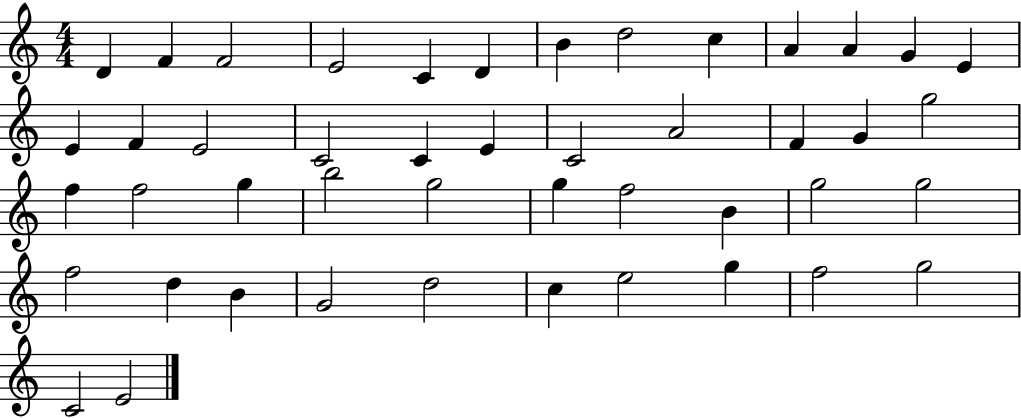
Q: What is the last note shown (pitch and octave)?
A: E4